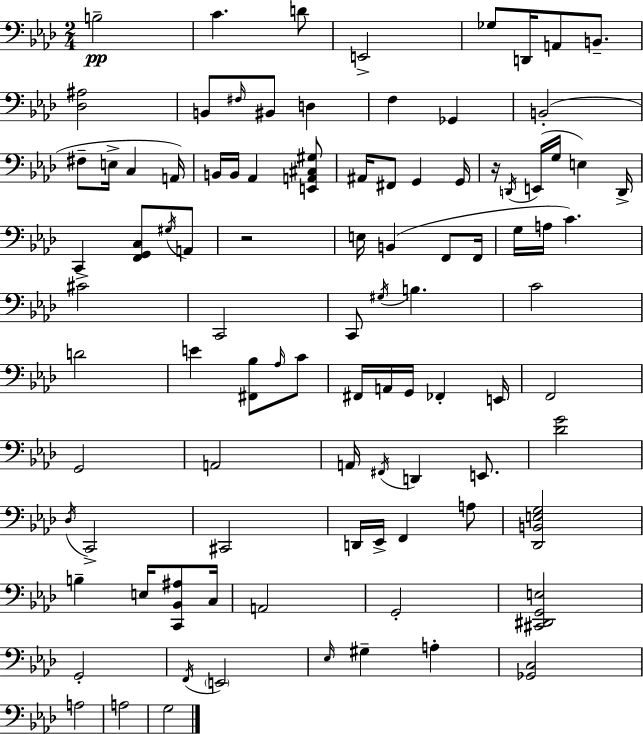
{
  \clef bass
  \numericTimeSignature
  \time 2/4
  \key f \minor
  b2--\pp | c'4. d'8 | e,2-> | ges8 d,16 a,8 b,8.-- | \break <des ais>2 | b,8 \grace { fis16 } bis,8 d4 | f4 ges,4 | b,2-.( | \break fis8-- e16-> c4 a,16) | b,16 b,16 aes,4 <e, a, cis gis>8 | ais,16 fis,8 g,4 g,16 | r16 \acciaccatura { d,16 } e,16( g16 e4) d,16-> | \break c,4 <f, g, c>8 \acciaccatura { gis16 } a,8 | r2 | e16 b,4( f,8 f,16 | g16 a16 c'4.) | \break cis'2-> | c,2 | c,8 \acciaccatura { gis16 } b4. | c'2 | \break d'2 | e'4 <fis, bes>8 \grace { aes16 } c'8 | fis,16 a,16 g,16 fes,4-. e,16 | f,2 | \break g,2 | a,2 | a,16 \acciaccatura { fis,16 } d,4 e,8. | <des' g'>2 | \break \acciaccatura { des16 } c,2-> | cis,2 | d,16 ees,16-> f,4 a8 | <des, b, e g>2 | \break b4-- e16 <c, bes, ais>8 c16 | a,2 | g,2-. | <cis, dis, g, e>2 | \break g,2-. | \acciaccatura { f,16 } \parenthesize e,2 | \grace { ees16 } gis4-- a4-. | <ges, c>2 | \break a2 | a2 | g2 | \bar "|."
}